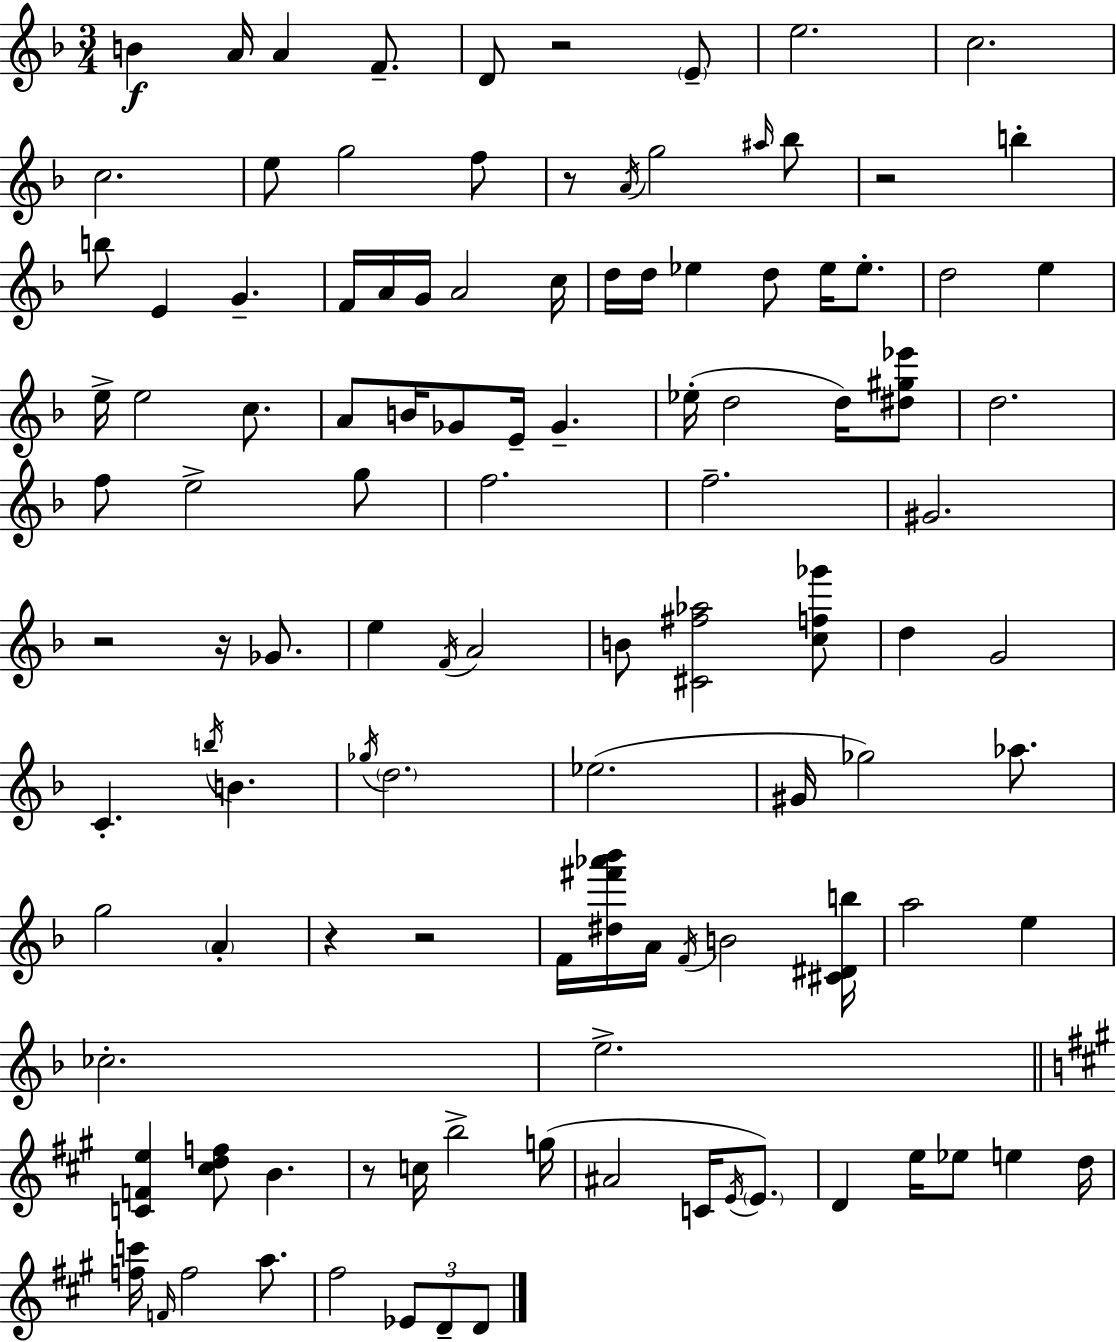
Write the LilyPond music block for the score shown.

{
  \clef treble
  \numericTimeSignature
  \time 3/4
  \key f \major
  b'4\f a'16 a'4 f'8.-- | d'8 r2 \parenthesize e'8-- | e''2. | c''2. | \break c''2. | e''8 g''2 f''8 | r8 \acciaccatura { a'16 } g''2 \grace { ais''16 } bes''8 | r2 b''4-. | \break b''8 e'4 g'4.-- | f'16 a'16 g'16 a'2 c''16 | d''16 d''16 ees''4 d''8 ees''16 ees''8.-. | d''2 e''4 | \break e''16-> e''2 c''8. | a'8 b'16 ges'8 e'16-- ges'4.-- | ees''16-.( d''2 d''16) <dis'' gis'' ees'''>8 | d''2. | \break f''8 e''2-> g''8 | f''2. | f''2.-- | gis'2. | \break r2 r16 ges'8. | e''4 \acciaccatura { f'16 } a'2 | b'8 <cis' fis'' aes''>2 <c'' f'' ges'''>8 | d''4 g'2 | \break c'4.-. \acciaccatura { b''16 } b'4. | \acciaccatura { ges''16 } \parenthesize d''2. | ees''2.( | gis'16 ges''2) aes''8. | \break g''2 \parenthesize a'4-. | r4 r2 | f'16 <dis'' fis''' aes''' bes'''>16 a'16 \acciaccatura { f'16 } b'2 <cis' dis' b''>16 | a''2 e''4 | \break ces''2.-. | e''2.-> | \bar "||" \break \key a \major <c' f' e''>4 <cis'' d'' f''>8 b'4. | r8 c''16 b''2-> g''16( | ais'2 c'16 \acciaccatura { e'16 }) \parenthesize e'8. | d'4 e''16 ees''8 e''4 d''16 | \break <f'' c'''>16 \grace { f'16 } f''2 a''8. | fis''2 \tuplet 3/2 { ees'8 d'8-- d'8 } | \bar "|."
}